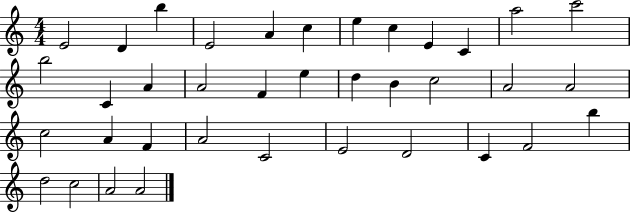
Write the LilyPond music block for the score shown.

{
  \clef treble
  \numericTimeSignature
  \time 4/4
  \key c \major
  e'2 d'4 b''4 | e'2 a'4 c''4 | e''4 c''4 e'4 c'4 | a''2 c'''2 | \break b''2 c'4 a'4 | a'2 f'4 e''4 | d''4 b'4 c''2 | a'2 a'2 | \break c''2 a'4 f'4 | a'2 c'2 | e'2 d'2 | c'4 f'2 b''4 | \break d''2 c''2 | a'2 a'2 | \bar "|."
}